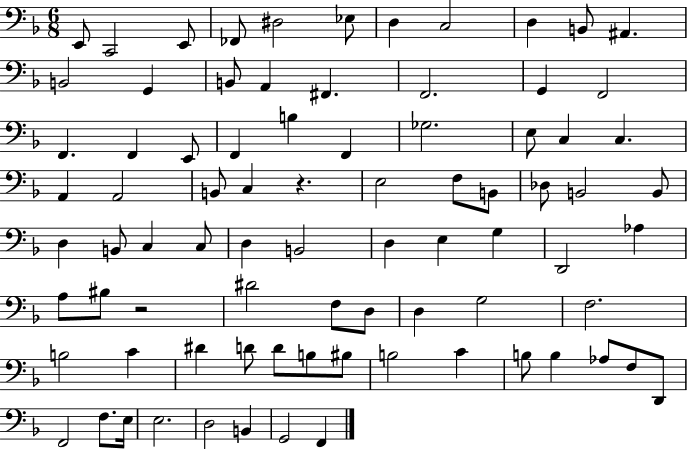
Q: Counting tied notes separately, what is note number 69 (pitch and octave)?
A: B3